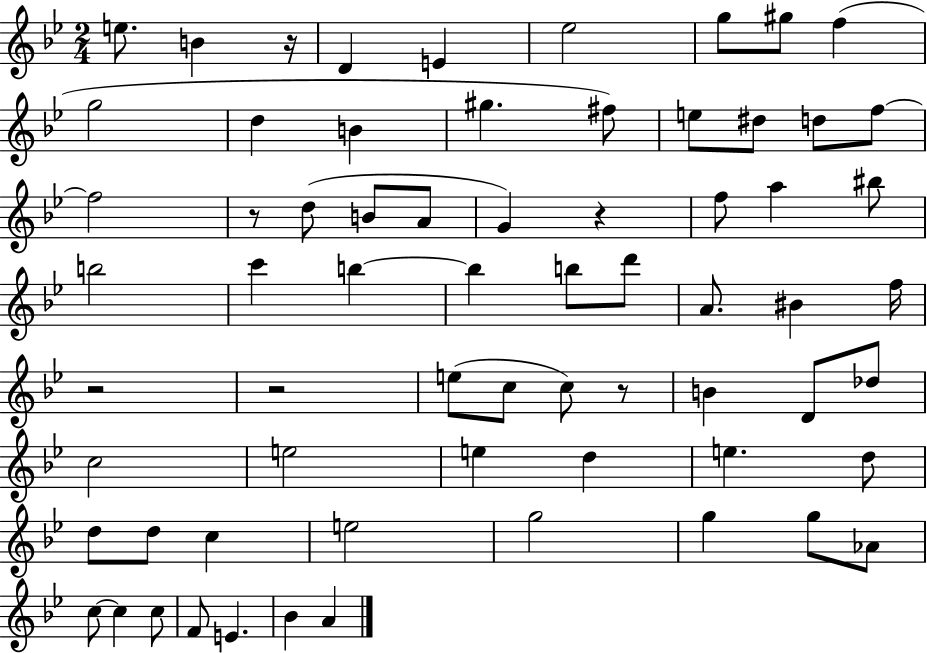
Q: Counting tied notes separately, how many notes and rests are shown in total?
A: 67